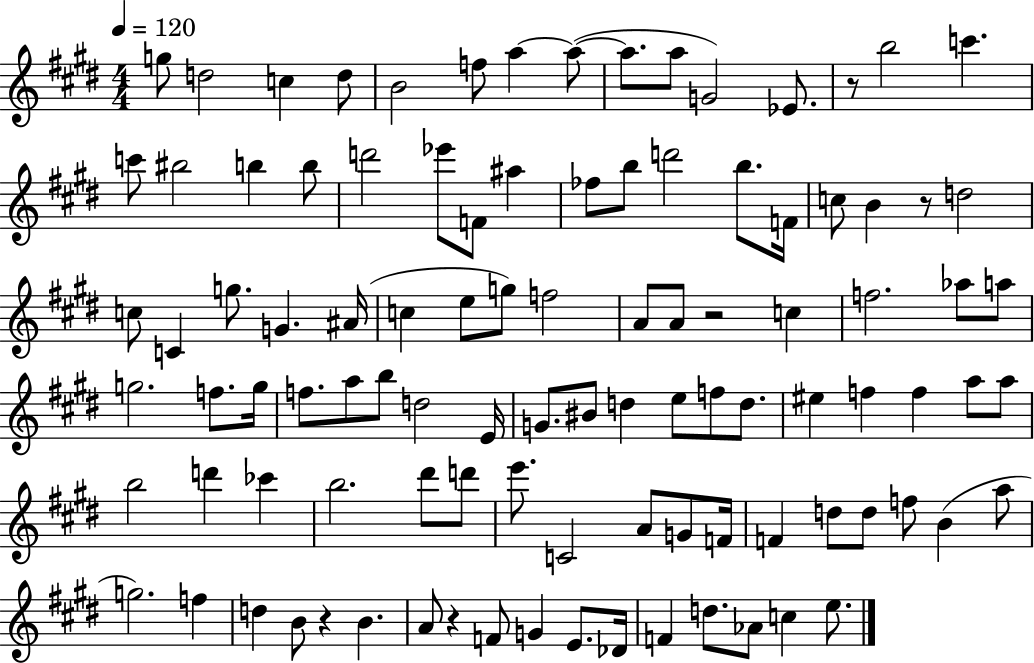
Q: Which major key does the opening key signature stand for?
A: E major